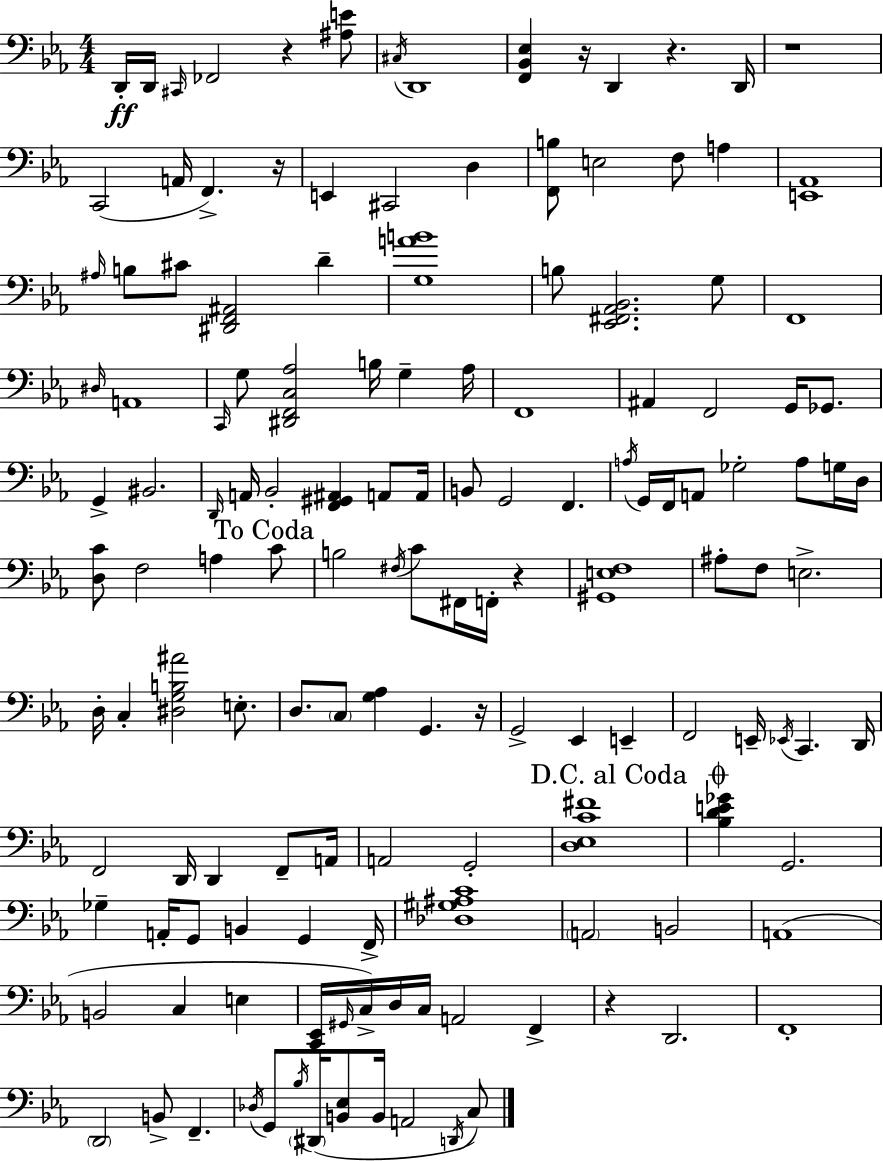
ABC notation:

X:1
T:
M:4/4
L:1/8
K:Cm clef=bass
!ff!.D,,/2 D,,/2 {^C,,/2} _F,,4 z2 [^A,=E] | {/^C,/2} D,,8 | [F,,B,,E,]2 z/2 D,,2 z3 D,,/2 | z8 |
(C,,4 =A,,/2 !accent!F,,3) z/2 | =E,,2 ^C,,4 D,2 | [F,,=B,] =E,4 F, =A,2 | [=E,,A,,]8 |
{^A,/2} =B, ^C [^D,,F,,^A,,]4 !tenuto!=D2 | [G,=A=B]8 | =B, [E,,^F,,A,,_B,,]6 G, | F,,8 |
{^D,/2} =A,,8 | {C,,/2} G, [^D,,F,,C,A,]4 =B,/2 !tenuto!G,2 A,/2 | F,,8 | ^A,,2 F,,4 G,,/2 _G,,3/2 |
!accent!G,,2 ^B,,6 | {D,,/2} =A,,/2 .B,,4 [F,,^G,,^A,,]2 =A,, =A,,/2 | =B,, G,,4 F,,3 | {/=A,/2} G,,/2 F,,/2 =A,, ._G,4 =A, =G,/2 D,/2 |
[D,C] F,4 =A,2 C "^To Coda"| =B,4 {/^F,/2} C ^F,,/2 .=F,,/2 z2 | [^G,,=E,F,]8 | .^A, F, !accent!=E,6 |
.D,/2 .C,2 [^D,G,=B,^A]4 .=E,3/2 | D,3/2 C, [G,A,]2 G,,3 z/2 | !accent!G,,4 E,,2 !tenuto!=E,,2 | F,,4 !tenuto!=E,,/2 {/_E,,/2} C,,3 D,,/2 |
F,,4 D,,/2 D,,2 !tenuto!F,, =A,,/2 | =A,,4 .G,,4 | [D,E,C^F]8 "^D.C. al Coda"| !coda![B,D=E_G]2 =G,,6 |
!tenuto!_G,2 .=A,,/2 =G,, =B,,2 =G,,2 !accent!F,,/2 | [_D,^G,^A,C]8 | =A,,4 =B,,4 | (=A,,8 |
=B,,4 C,2 =E,2 | [C,,E,,]/2 {^G,,/2} !accent!C,/2) D,/2 C,/2 =A,,4 !accent!F,,2 | z2 D,,6 | .F,,8 |
D,,4 !accent!=B,, !tenuto!F,,3 | {/_D,/2} G,, {/B,/2} (^D,,/2 [=B,,E,] =B,,/2 =A,,4 {/=D,,/2} C,) |]